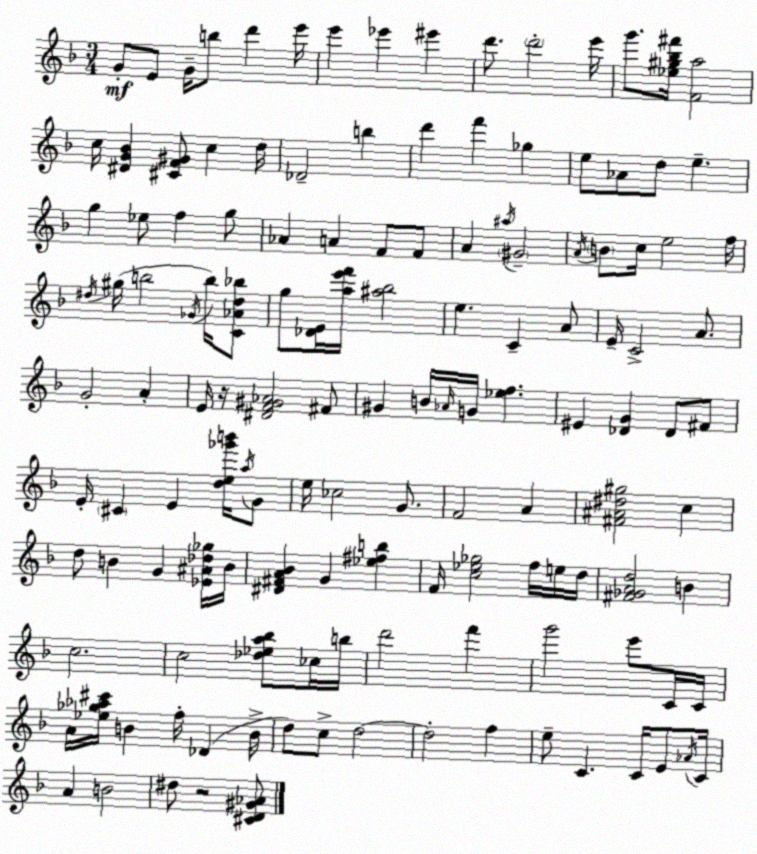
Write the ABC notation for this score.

X:1
T:
M:3/4
L:1/8
K:F
!mf!.G E !tenuto!G/2 =b d'2 e'/2 | e'2 _e'2 ^e'2 | d'3/2 .d'4 e'/2 | g'3/2 [_e^gb^f']/2 [=Fa]4 |
c/2 [^DGB]2 [^CF^G] =c2 =d/2 | !tenuto!_D4 =b2 | d'2 f'2 _g2 | e _A d !tenuto!e3 |
g2 _e f2 g | _A2 =A2 F F | A2 {/^a/2} !tenuto!^G4 | {/A/2} =B c/2 e4 f/2 |
{/^d/2} (^g/2 =b4 {/_G/2} =b/2) [C_A^d_b] | g [_DE]/2 [ae'f']/2 [^ab]4 | e3 !tenuto!C2 A | !tenuto!E/2 !accent!C4 A3/2 |
.G4 .A2 | E/2 z/2 [^DF^G_A]4 ^F | ^G2 =B/2 {_A/2} =G/2 [_ef]3 | ^E2 [_DG]2 _D ^F |
.E/2 ^C2 E2 [de_g'=b']/2 {/a/2} =G | e/2 _c4 G3/2 | F4 A2 | [^F^A^d^g]4 c2 |
d =B2 G2 [_E^A_d_g]/2 =B/2 | [^D^FAB]2 G2 [_e^f=b]2 | F/2 [c_e_g]4 f/2 =e/2 d/2 | [^F_GAd]4 =B2 |
c6 | c4 [_d_eab] _c/2 =b/2 | d'4 f'2 | g'4 e' C/2 C/2 |
A/2 [_e_g_a^c']/2 =B2 .f/2 (_D2 !accent!=B/2 | d) !accent!c d4- | .d4 f2 | !tenuto!e C3 C/2 E {/_A/2} C/2 |
A2 =B4 | ^d z4 [^C=D^G_A] |]